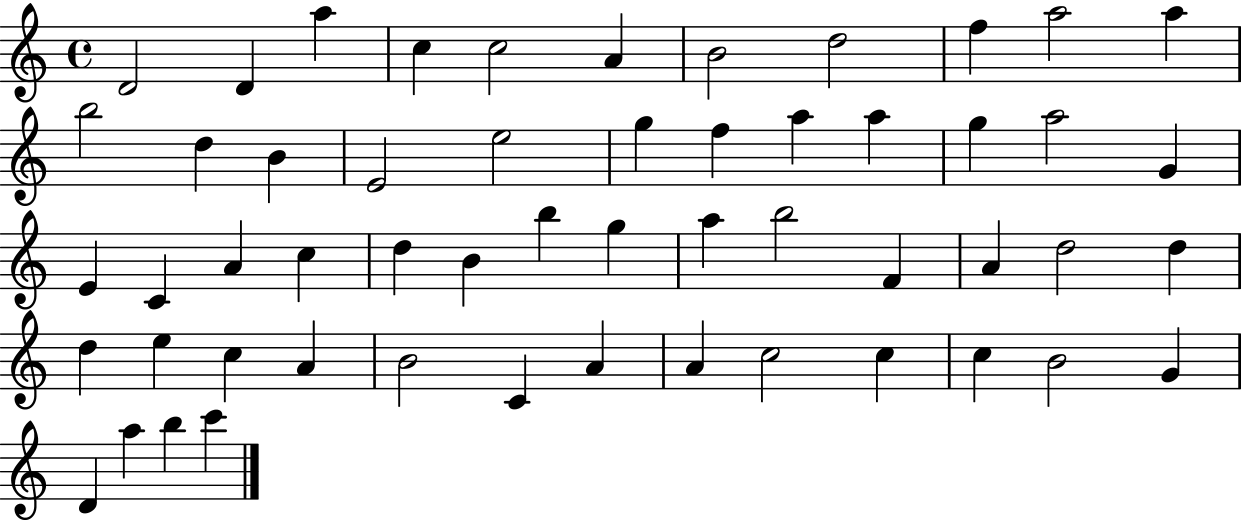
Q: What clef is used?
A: treble